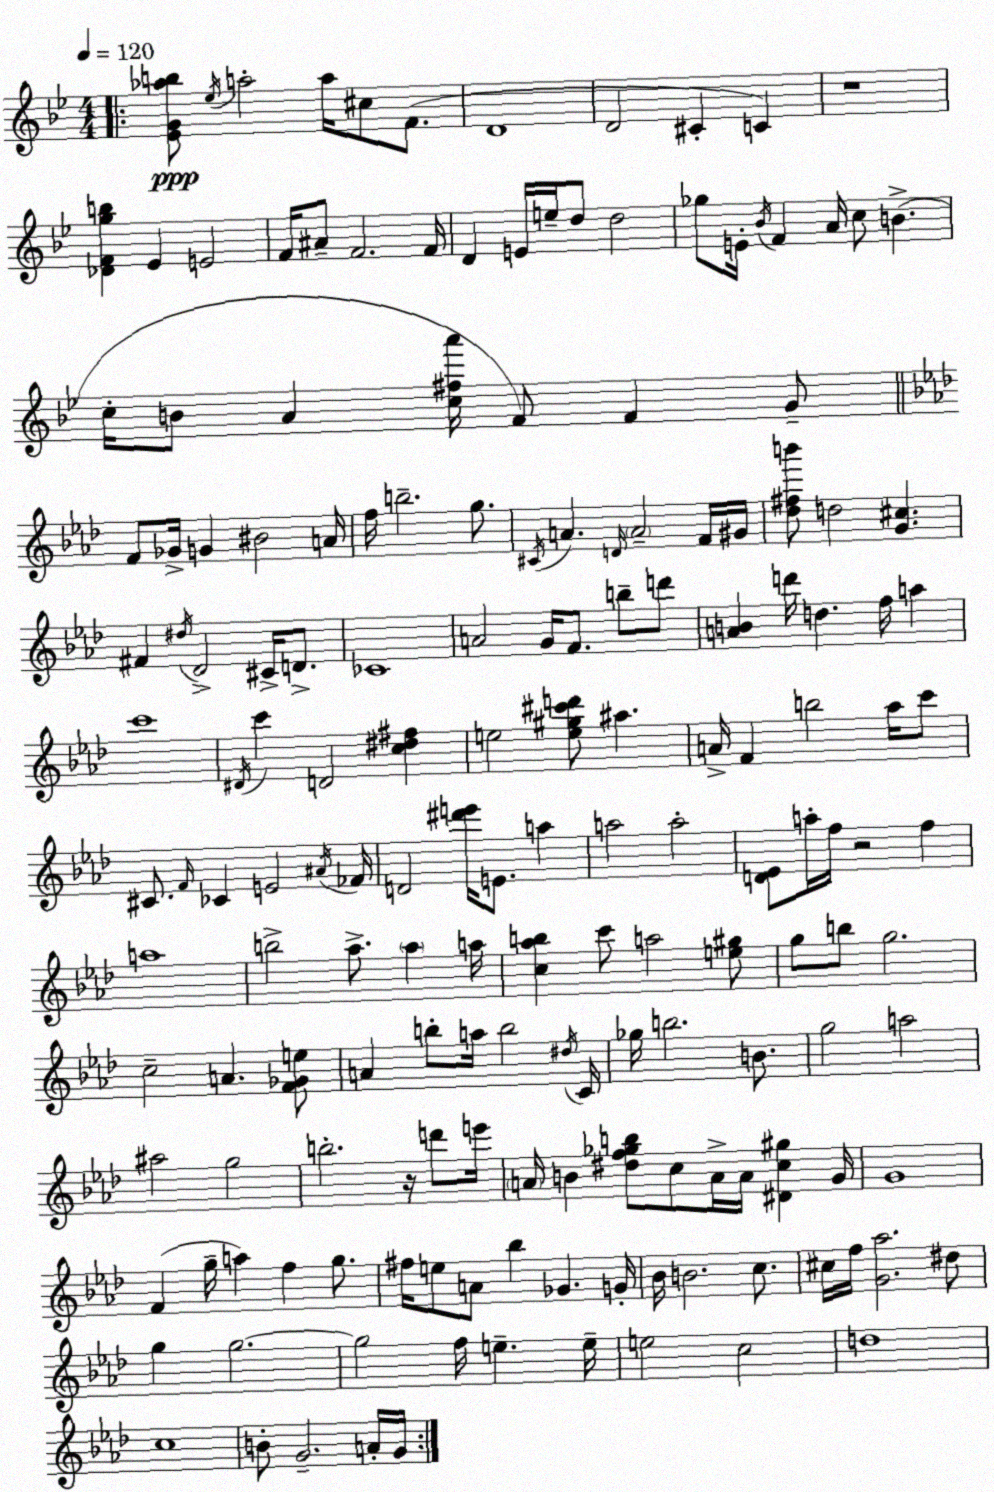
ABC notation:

X:1
T:
M:4/4
L:1/8
Q:1/4=120
K:Bb
|: !ppp![EG_a=b] {/e/2} .=a4 =a/2 ^c (F3/2 | D8 | D4 .^C2 =C2) | z8 |
[_DFg=b]2 E2 =E4 | F/2 !tenuto!^A F6 F/2 | D2 =E/2 !tenuto!=e/2 d d4 | _g .=E/2 {/B/2} F2 A/2 c (!accent!=B3 |
.c/2 =B A2 [c^fa']/2 =F) =F2 !tenuto!G ||
K:Fm
F !accent!_G/2 =G2 ^B4 =A/2 | f/2 !tenuto!=b6 g3/2 | {/^C/2} =A3 {=D/2} !tenuto!=A4 F/2 ^G/2 | [d^f=b'] =d4 [G^c]3 |
^F2 {/^d/2} !accent!_D4 !accent!^C/2 !accent!=D3/2 | _C8 | =A4 G/2 F3/2 !tenuto!=b =d' | [=A=B]2 =d'/2 =d3 f/2 =a2 |
c'8 | {/^D/2} c'2 =D4 [c^d^f]2 | =e4 [=e^g^c'=d'] ^a3 | !accent!=A/2 F2 =b4 _a/2 c' |
^C3/2 {F/2} _C2 =E4 {/^A/2} _F/2 | =D4 [^d'=e']/2 =E3/2 =a2 | =a4 .=a4 | [=DE] .=a/2 f/2 z4 f2 |
=a8 | !accent!=b4 !accent!a3/2 a2 =a/2 | [ca=b]2 c' =a4 [=e^g] | g =b g6 |
!tenuto!c4 =A3 [F_G=e] | =A2 .=b =a/2 =b4 {/^d/2} C/2 | _g/2 =b6 =B3/2 | g4 =a4 |
^a4 g4 | .=b6 z/2 =d' =e'/2 | =A/2 =B2 [^df_g=b] c !accent!=A/2 =A/2 [^Dc^g]2 =G/2 | G8 |
(F2 !tenuto!g/2 =a2) f2 g3/2 | ^f/2 =e =A b2 _G3 .=G/2 | B/2 =B6 c3/2 | ^c/2 f/2 [Ga]6 ^d |
g2 g6- | g4 f/2 !tenuto!=e3 !tenuto!=e/2 | =e4 c4 | =d8 |
c8 | .=B !tenuto!G6 .=A/2 G/2 :|